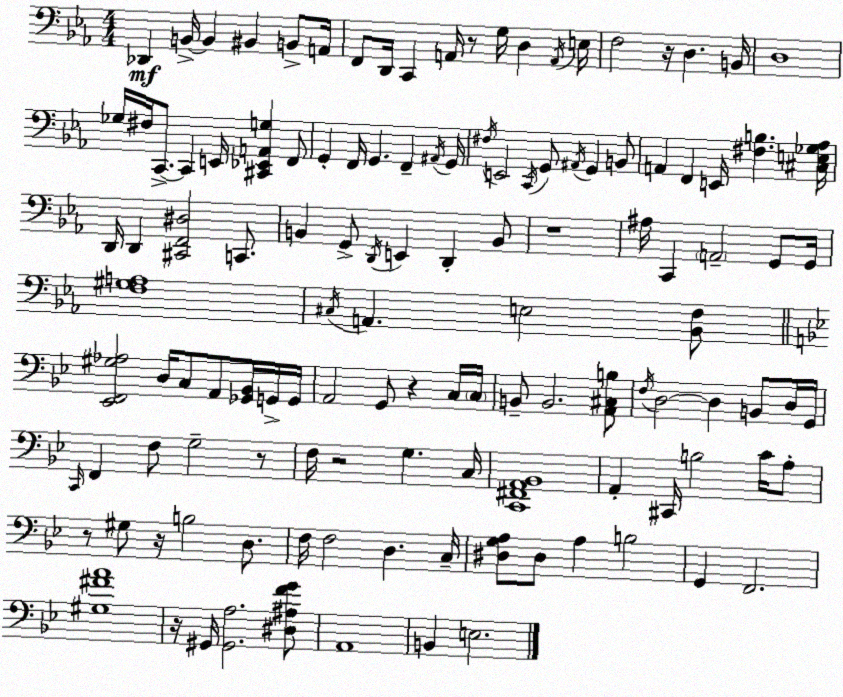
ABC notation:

X:1
T:
M:4/4
L:1/8
K:Eb clef=bass
!mf!_D,,2 !accent!=B,,/2- =B,,2 ^B,,2 !accent!=B,, =A,,/2 | F,, D,,/2 C,,2 =A,,/2 z G,/2 D,2 {/=A,,/2} =E,/2 | F,4 z/2 D,3 =B,,/2 | D,8 |
_G,/2 ^F,/2 !accent!C,,3/2- C,,2 =E,,/2 [^C,,_E,,=A,,=G,]2 =F,, | .G,,2 F,,/2 G,,3 !tenuto!F,,2 {/^A,,/2} G,,/2 | {/^F,/2} =E,,4 {/C,,/2} G,, {/^A,,/2} G,,2 =B,, | =A,,2 F,,2 =E,,/2 [^F,=B,]3 [^C,=E,_G,_A,]/2 |
D,,/2 D,,2 [^C,,F,,^D,]4 =C,,3/2 | =B,,2 !accent!G,, {/D,,/2} =E,,2 .D,,2 =B,, | z8 | ^A,/2 C,,2 !tenuto!=A,,4 G,, G,,/2 |
[F,^G,=A,]8 | {/^C,/2} =A,,3 =E,4 [B,,F,] ||
K:Gm clef=bass
[E,,F,,^G,_A,]4 D,/2 C, =A,, [_G,,B,,]/2 !accent!=G,,/2 =G,,/2 | A,,4 G,, z2 C,/2 C,/2 | !tenuto!=B,, =B,,6 [A,,^C,=B,] | {/F,/2} D,4- D,2 =B,, D,/2 G,,/2 |
{C,,/2} F,,2 F, !tenuto!G,4 z | F,/2 z4 G,3 C,/2 | [C,,^F,,A,,B,,]8 | .A,,2 ^C,,/2 =B,4 =C/2 .A, |
z ^G, z/2 =B,4 D,3/2 | F,/2 F,4 D,3 !tenuto!C,/2 | [^D,G,A,] ^D, A,2 =B,4 | G,,2 F,,6 |
[^G,^FA]8 | z/2 ^G,,/2 [^G,,A,]6 [^D,^A,F=G] | A,,8 | =B,,2 =E,6 |]